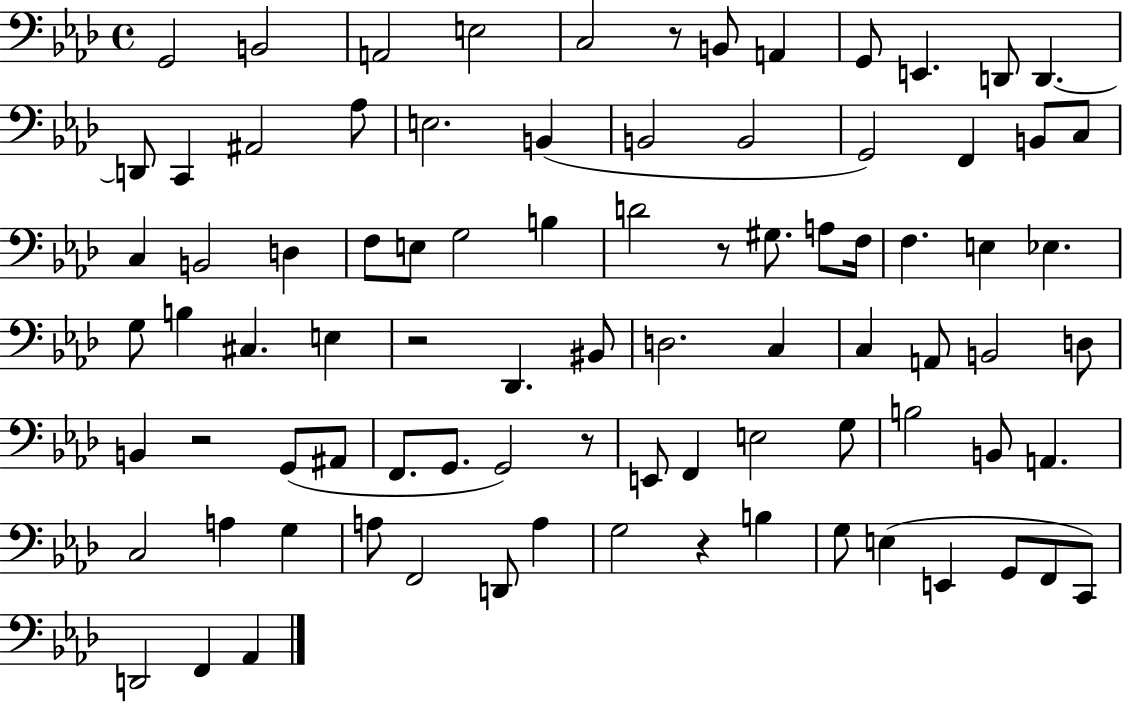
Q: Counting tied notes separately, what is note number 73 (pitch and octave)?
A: E3